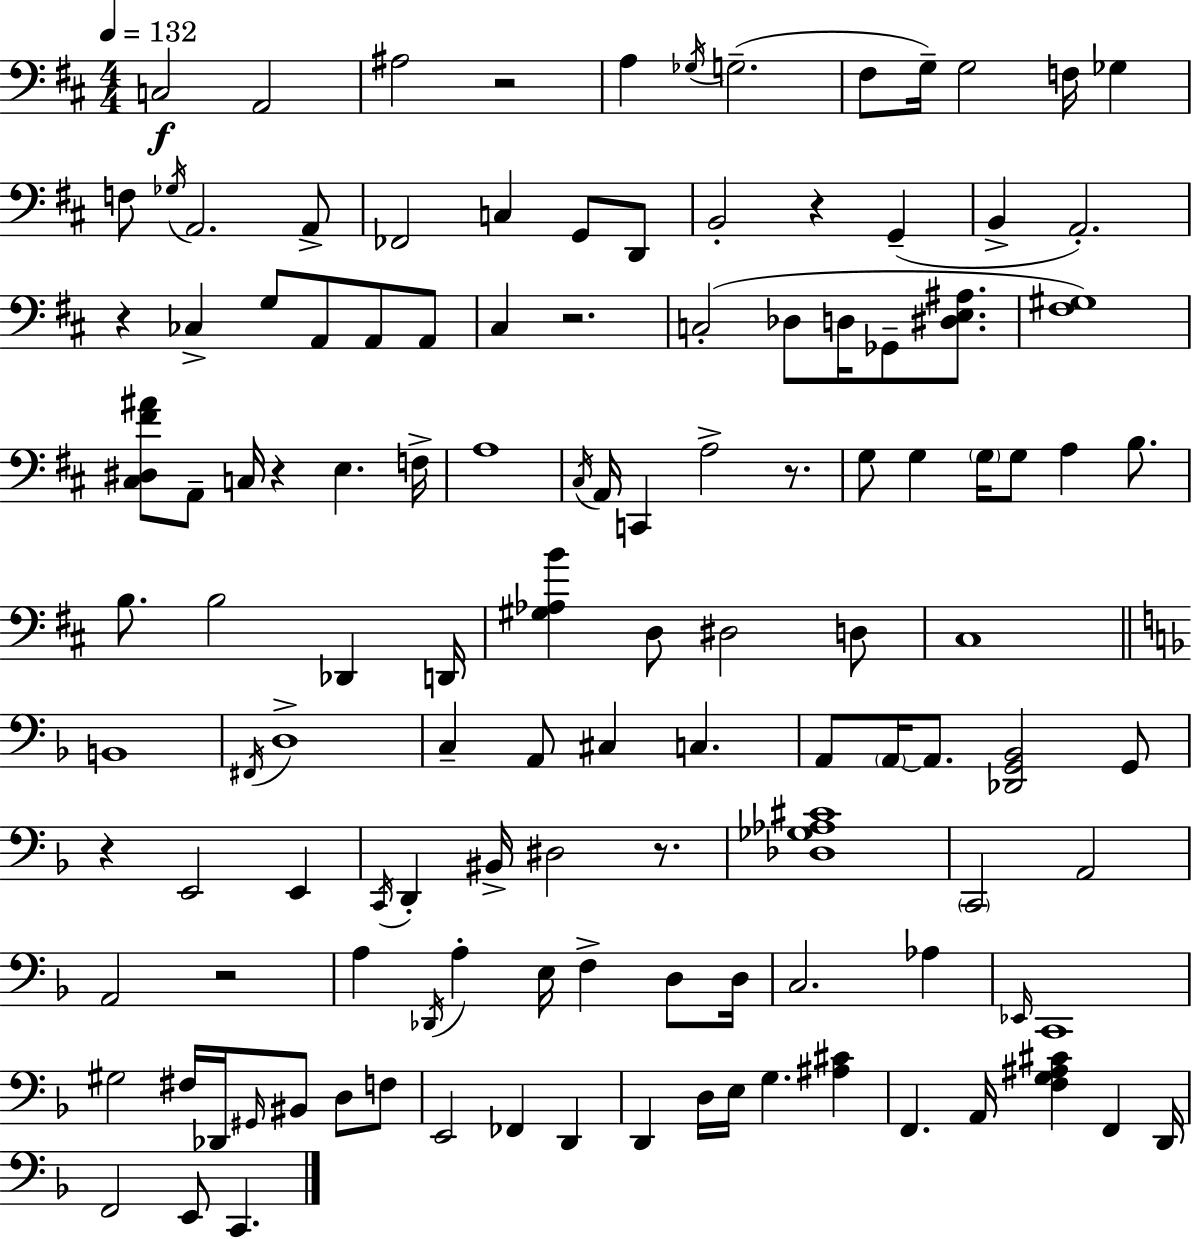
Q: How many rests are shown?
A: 9